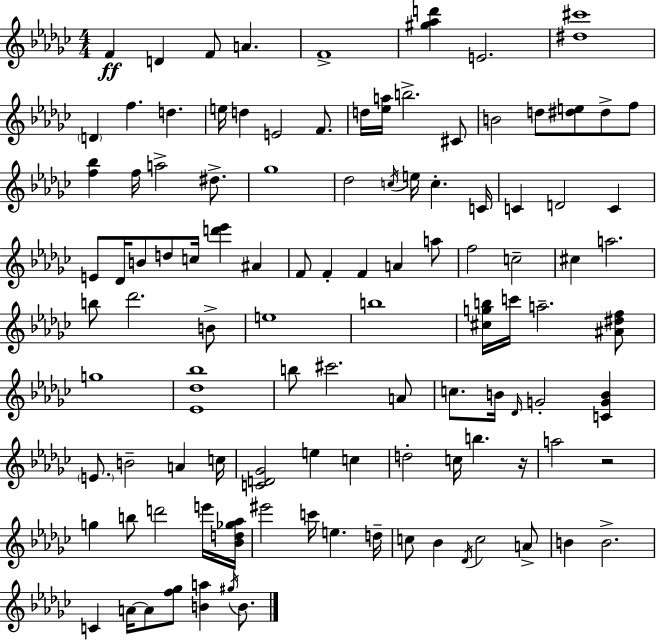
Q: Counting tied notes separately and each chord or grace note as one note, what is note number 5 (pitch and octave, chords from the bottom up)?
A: F4